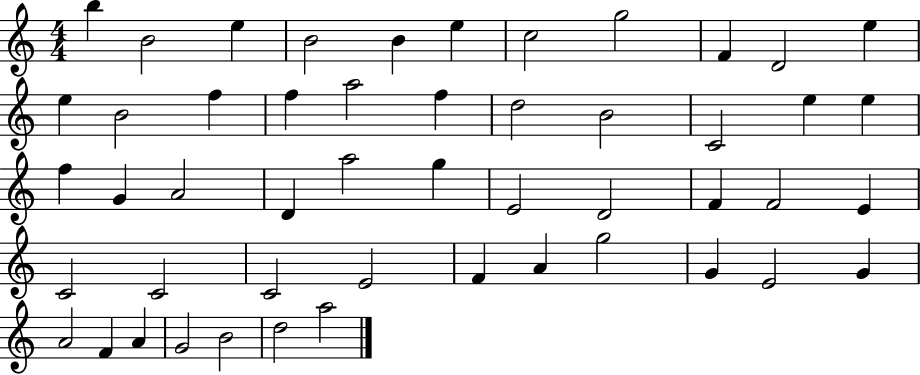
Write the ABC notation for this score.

X:1
T:
M:4/4
L:1/8
K:C
b2 B4 e2 | B4 B2 e2 | c4 g4 | F2 D4 e2 |
e2 B4 f2 | f2 a4 f2 | d4 B4 | C4 e2 e2 |
f2 G2 A4 | D2 a4 g2 | E4 D4 | F2 F4 E2 |
C4 C4 | C4 E4 | F2 A2 g4 | G2 E4 G2 |
A4 F2 A2 | G4 B4 | d4 a4 |]